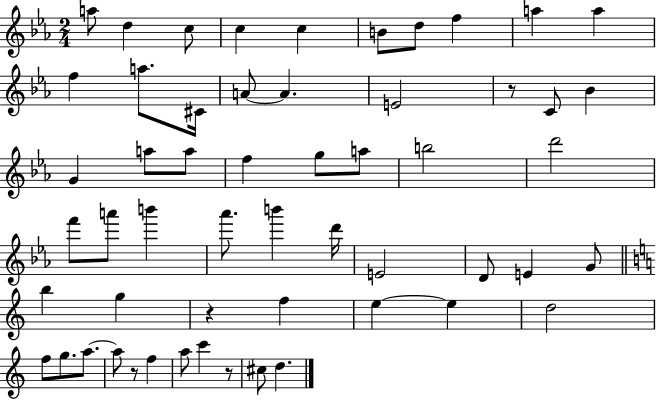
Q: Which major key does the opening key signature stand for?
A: Eb major